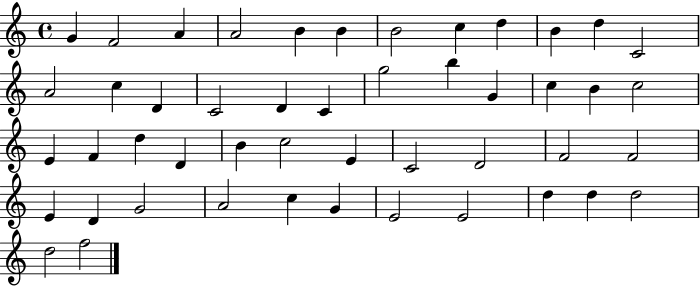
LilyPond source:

{
  \clef treble
  \time 4/4
  \defaultTimeSignature
  \key c \major
  g'4 f'2 a'4 | a'2 b'4 b'4 | b'2 c''4 d''4 | b'4 d''4 c'2 | \break a'2 c''4 d'4 | c'2 d'4 c'4 | g''2 b''4 g'4 | c''4 b'4 c''2 | \break e'4 f'4 d''4 d'4 | b'4 c''2 e'4 | c'2 d'2 | f'2 f'2 | \break e'4 d'4 g'2 | a'2 c''4 g'4 | e'2 e'2 | d''4 d''4 d''2 | \break d''2 f''2 | \bar "|."
}